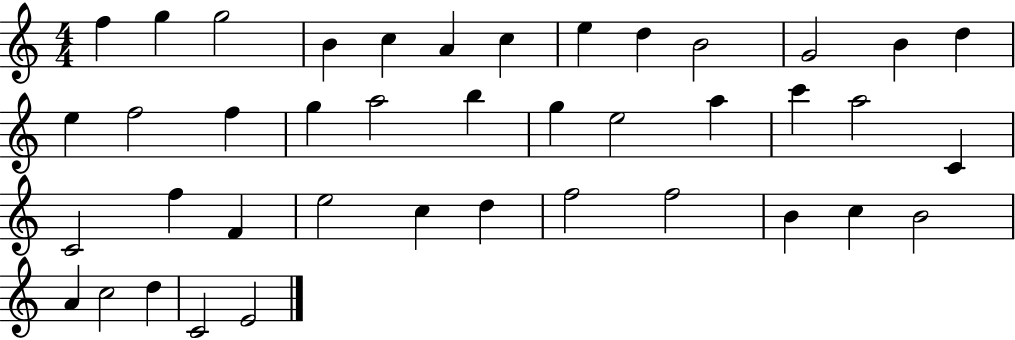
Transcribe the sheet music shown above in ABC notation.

X:1
T:
M:4/4
L:1/8
K:C
f2 g2 g4 | B2 c2 A2 c2 | e2 d2 B4 | G4 B2 d2 |
e2 f4 f2 | g2 a4 b2 | g2 e4 a2 | c'2 a4 C2 |
C4 f2 F2 | e4 c2 d2 | f4 f4 | B2 c2 B4 |
A2 c4 d2 | C4 E4 |]